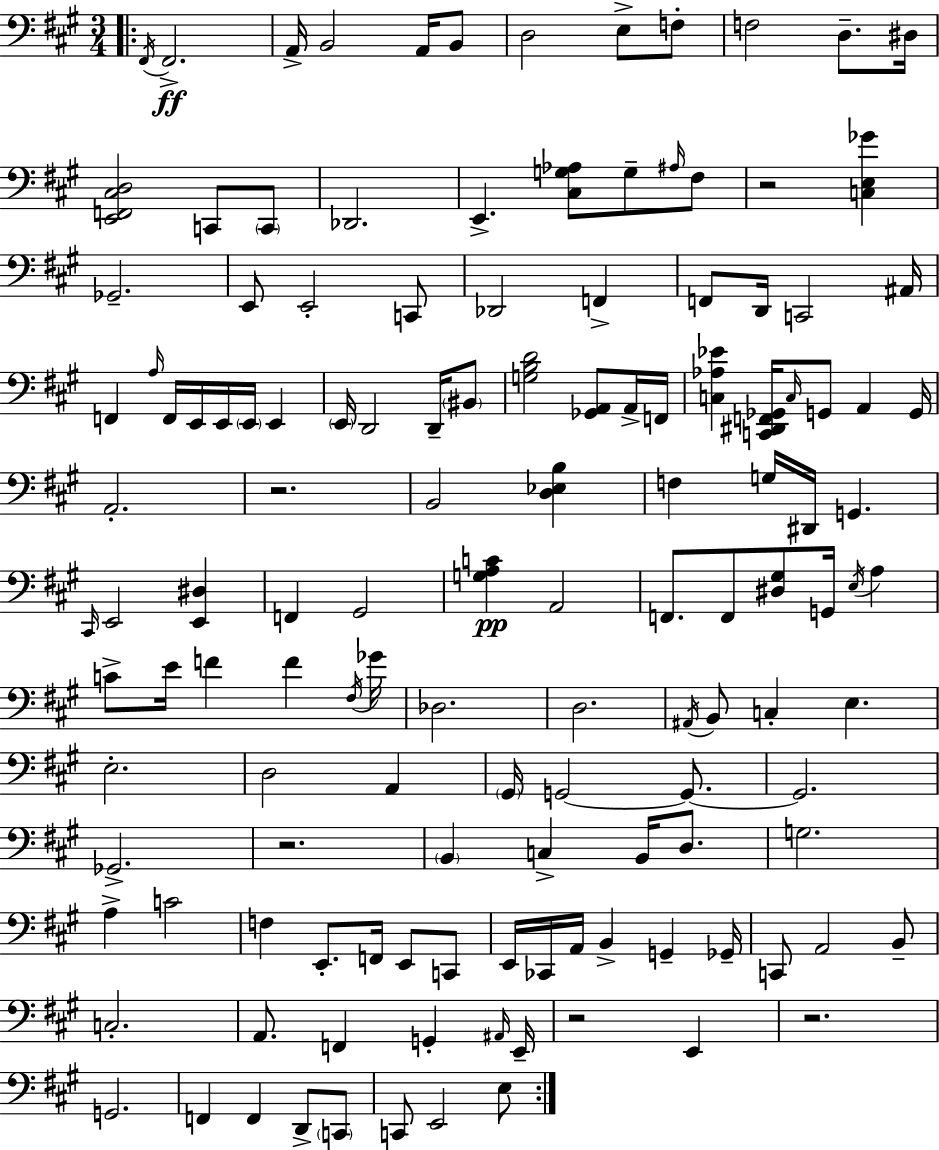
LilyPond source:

{
  \clef bass
  \numericTimeSignature
  \time 3/4
  \key a \major
  \repeat volta 2 { \bar ".|:" \acciaccatura { fis,16 }\ff fis,2.-> | a,16-> b,2 a,16 b,8 | d2 e8-> f8-. | f2 d8.-- dis16 | \break <e, f, cis d>2 c,8 \parenthesize c,8 | des,2. | e,4.-> <cis g aes>8 g8-- \grace { ais16 } fis8 | r2 <c e ges'>4 | \break ges,2.-- | e,8 e,2-. c,8 | des,2 f,4-> | f,8 d,16 c,2 ais,16 | \break f,4 \grace { a16 } f,16 e,16 e,16 \parenthesize e,16 e,4 | \parenthesize e,16 d,2 d,16-- \parenthesize bis,8 | <g b d'>2 <ges, a,>8 a,16-> f,16 | <c aes ees'>4 <c, dis, f, ges,>16 \grace { c16 } g,8 a,4 g,16 | \break a,2.-. | r2. | b,2 <d ees b>4 | f4 g16 dis,16 g,4. | \break \grace { cis,16 } e,2 <e, dis>4 | f,4 gis,2 | <g a c'>4\pp a,2 | f,8. f,8 <dis gis>8 g,16 \acciaccatura { e16 } a4 | \break c'8-> e'16 f'4 f'4 \acciaccatura { fis16 } ges'16 | des2. | d2. | \acciaccatura { ais,16 } b,8 c4-. e4. | \break e2.-. | d2 a,4 | \parenthesize gis,16 g,2~ g,8.~ | g,2. | \break ges,2.-> | r2. | \parenthesize b,4 c4-> b,16 d8. | g2. | \break a4-> c'2 | f4 e,8.-. f,16 e,8 c,8 | e,16 ces,16 a,16 b,4-> g,4-- ges,16-- | c,8 a,2 b,8-- | \break c2.-. | a,8. f,4 g,4-. \grace { ais,16 } e,16-- | r2 e,4 | r2. | \break g,2. | f,4 f,4 d,8-> \parenthesize c,8 | c,8 e,2 e8 | }
}